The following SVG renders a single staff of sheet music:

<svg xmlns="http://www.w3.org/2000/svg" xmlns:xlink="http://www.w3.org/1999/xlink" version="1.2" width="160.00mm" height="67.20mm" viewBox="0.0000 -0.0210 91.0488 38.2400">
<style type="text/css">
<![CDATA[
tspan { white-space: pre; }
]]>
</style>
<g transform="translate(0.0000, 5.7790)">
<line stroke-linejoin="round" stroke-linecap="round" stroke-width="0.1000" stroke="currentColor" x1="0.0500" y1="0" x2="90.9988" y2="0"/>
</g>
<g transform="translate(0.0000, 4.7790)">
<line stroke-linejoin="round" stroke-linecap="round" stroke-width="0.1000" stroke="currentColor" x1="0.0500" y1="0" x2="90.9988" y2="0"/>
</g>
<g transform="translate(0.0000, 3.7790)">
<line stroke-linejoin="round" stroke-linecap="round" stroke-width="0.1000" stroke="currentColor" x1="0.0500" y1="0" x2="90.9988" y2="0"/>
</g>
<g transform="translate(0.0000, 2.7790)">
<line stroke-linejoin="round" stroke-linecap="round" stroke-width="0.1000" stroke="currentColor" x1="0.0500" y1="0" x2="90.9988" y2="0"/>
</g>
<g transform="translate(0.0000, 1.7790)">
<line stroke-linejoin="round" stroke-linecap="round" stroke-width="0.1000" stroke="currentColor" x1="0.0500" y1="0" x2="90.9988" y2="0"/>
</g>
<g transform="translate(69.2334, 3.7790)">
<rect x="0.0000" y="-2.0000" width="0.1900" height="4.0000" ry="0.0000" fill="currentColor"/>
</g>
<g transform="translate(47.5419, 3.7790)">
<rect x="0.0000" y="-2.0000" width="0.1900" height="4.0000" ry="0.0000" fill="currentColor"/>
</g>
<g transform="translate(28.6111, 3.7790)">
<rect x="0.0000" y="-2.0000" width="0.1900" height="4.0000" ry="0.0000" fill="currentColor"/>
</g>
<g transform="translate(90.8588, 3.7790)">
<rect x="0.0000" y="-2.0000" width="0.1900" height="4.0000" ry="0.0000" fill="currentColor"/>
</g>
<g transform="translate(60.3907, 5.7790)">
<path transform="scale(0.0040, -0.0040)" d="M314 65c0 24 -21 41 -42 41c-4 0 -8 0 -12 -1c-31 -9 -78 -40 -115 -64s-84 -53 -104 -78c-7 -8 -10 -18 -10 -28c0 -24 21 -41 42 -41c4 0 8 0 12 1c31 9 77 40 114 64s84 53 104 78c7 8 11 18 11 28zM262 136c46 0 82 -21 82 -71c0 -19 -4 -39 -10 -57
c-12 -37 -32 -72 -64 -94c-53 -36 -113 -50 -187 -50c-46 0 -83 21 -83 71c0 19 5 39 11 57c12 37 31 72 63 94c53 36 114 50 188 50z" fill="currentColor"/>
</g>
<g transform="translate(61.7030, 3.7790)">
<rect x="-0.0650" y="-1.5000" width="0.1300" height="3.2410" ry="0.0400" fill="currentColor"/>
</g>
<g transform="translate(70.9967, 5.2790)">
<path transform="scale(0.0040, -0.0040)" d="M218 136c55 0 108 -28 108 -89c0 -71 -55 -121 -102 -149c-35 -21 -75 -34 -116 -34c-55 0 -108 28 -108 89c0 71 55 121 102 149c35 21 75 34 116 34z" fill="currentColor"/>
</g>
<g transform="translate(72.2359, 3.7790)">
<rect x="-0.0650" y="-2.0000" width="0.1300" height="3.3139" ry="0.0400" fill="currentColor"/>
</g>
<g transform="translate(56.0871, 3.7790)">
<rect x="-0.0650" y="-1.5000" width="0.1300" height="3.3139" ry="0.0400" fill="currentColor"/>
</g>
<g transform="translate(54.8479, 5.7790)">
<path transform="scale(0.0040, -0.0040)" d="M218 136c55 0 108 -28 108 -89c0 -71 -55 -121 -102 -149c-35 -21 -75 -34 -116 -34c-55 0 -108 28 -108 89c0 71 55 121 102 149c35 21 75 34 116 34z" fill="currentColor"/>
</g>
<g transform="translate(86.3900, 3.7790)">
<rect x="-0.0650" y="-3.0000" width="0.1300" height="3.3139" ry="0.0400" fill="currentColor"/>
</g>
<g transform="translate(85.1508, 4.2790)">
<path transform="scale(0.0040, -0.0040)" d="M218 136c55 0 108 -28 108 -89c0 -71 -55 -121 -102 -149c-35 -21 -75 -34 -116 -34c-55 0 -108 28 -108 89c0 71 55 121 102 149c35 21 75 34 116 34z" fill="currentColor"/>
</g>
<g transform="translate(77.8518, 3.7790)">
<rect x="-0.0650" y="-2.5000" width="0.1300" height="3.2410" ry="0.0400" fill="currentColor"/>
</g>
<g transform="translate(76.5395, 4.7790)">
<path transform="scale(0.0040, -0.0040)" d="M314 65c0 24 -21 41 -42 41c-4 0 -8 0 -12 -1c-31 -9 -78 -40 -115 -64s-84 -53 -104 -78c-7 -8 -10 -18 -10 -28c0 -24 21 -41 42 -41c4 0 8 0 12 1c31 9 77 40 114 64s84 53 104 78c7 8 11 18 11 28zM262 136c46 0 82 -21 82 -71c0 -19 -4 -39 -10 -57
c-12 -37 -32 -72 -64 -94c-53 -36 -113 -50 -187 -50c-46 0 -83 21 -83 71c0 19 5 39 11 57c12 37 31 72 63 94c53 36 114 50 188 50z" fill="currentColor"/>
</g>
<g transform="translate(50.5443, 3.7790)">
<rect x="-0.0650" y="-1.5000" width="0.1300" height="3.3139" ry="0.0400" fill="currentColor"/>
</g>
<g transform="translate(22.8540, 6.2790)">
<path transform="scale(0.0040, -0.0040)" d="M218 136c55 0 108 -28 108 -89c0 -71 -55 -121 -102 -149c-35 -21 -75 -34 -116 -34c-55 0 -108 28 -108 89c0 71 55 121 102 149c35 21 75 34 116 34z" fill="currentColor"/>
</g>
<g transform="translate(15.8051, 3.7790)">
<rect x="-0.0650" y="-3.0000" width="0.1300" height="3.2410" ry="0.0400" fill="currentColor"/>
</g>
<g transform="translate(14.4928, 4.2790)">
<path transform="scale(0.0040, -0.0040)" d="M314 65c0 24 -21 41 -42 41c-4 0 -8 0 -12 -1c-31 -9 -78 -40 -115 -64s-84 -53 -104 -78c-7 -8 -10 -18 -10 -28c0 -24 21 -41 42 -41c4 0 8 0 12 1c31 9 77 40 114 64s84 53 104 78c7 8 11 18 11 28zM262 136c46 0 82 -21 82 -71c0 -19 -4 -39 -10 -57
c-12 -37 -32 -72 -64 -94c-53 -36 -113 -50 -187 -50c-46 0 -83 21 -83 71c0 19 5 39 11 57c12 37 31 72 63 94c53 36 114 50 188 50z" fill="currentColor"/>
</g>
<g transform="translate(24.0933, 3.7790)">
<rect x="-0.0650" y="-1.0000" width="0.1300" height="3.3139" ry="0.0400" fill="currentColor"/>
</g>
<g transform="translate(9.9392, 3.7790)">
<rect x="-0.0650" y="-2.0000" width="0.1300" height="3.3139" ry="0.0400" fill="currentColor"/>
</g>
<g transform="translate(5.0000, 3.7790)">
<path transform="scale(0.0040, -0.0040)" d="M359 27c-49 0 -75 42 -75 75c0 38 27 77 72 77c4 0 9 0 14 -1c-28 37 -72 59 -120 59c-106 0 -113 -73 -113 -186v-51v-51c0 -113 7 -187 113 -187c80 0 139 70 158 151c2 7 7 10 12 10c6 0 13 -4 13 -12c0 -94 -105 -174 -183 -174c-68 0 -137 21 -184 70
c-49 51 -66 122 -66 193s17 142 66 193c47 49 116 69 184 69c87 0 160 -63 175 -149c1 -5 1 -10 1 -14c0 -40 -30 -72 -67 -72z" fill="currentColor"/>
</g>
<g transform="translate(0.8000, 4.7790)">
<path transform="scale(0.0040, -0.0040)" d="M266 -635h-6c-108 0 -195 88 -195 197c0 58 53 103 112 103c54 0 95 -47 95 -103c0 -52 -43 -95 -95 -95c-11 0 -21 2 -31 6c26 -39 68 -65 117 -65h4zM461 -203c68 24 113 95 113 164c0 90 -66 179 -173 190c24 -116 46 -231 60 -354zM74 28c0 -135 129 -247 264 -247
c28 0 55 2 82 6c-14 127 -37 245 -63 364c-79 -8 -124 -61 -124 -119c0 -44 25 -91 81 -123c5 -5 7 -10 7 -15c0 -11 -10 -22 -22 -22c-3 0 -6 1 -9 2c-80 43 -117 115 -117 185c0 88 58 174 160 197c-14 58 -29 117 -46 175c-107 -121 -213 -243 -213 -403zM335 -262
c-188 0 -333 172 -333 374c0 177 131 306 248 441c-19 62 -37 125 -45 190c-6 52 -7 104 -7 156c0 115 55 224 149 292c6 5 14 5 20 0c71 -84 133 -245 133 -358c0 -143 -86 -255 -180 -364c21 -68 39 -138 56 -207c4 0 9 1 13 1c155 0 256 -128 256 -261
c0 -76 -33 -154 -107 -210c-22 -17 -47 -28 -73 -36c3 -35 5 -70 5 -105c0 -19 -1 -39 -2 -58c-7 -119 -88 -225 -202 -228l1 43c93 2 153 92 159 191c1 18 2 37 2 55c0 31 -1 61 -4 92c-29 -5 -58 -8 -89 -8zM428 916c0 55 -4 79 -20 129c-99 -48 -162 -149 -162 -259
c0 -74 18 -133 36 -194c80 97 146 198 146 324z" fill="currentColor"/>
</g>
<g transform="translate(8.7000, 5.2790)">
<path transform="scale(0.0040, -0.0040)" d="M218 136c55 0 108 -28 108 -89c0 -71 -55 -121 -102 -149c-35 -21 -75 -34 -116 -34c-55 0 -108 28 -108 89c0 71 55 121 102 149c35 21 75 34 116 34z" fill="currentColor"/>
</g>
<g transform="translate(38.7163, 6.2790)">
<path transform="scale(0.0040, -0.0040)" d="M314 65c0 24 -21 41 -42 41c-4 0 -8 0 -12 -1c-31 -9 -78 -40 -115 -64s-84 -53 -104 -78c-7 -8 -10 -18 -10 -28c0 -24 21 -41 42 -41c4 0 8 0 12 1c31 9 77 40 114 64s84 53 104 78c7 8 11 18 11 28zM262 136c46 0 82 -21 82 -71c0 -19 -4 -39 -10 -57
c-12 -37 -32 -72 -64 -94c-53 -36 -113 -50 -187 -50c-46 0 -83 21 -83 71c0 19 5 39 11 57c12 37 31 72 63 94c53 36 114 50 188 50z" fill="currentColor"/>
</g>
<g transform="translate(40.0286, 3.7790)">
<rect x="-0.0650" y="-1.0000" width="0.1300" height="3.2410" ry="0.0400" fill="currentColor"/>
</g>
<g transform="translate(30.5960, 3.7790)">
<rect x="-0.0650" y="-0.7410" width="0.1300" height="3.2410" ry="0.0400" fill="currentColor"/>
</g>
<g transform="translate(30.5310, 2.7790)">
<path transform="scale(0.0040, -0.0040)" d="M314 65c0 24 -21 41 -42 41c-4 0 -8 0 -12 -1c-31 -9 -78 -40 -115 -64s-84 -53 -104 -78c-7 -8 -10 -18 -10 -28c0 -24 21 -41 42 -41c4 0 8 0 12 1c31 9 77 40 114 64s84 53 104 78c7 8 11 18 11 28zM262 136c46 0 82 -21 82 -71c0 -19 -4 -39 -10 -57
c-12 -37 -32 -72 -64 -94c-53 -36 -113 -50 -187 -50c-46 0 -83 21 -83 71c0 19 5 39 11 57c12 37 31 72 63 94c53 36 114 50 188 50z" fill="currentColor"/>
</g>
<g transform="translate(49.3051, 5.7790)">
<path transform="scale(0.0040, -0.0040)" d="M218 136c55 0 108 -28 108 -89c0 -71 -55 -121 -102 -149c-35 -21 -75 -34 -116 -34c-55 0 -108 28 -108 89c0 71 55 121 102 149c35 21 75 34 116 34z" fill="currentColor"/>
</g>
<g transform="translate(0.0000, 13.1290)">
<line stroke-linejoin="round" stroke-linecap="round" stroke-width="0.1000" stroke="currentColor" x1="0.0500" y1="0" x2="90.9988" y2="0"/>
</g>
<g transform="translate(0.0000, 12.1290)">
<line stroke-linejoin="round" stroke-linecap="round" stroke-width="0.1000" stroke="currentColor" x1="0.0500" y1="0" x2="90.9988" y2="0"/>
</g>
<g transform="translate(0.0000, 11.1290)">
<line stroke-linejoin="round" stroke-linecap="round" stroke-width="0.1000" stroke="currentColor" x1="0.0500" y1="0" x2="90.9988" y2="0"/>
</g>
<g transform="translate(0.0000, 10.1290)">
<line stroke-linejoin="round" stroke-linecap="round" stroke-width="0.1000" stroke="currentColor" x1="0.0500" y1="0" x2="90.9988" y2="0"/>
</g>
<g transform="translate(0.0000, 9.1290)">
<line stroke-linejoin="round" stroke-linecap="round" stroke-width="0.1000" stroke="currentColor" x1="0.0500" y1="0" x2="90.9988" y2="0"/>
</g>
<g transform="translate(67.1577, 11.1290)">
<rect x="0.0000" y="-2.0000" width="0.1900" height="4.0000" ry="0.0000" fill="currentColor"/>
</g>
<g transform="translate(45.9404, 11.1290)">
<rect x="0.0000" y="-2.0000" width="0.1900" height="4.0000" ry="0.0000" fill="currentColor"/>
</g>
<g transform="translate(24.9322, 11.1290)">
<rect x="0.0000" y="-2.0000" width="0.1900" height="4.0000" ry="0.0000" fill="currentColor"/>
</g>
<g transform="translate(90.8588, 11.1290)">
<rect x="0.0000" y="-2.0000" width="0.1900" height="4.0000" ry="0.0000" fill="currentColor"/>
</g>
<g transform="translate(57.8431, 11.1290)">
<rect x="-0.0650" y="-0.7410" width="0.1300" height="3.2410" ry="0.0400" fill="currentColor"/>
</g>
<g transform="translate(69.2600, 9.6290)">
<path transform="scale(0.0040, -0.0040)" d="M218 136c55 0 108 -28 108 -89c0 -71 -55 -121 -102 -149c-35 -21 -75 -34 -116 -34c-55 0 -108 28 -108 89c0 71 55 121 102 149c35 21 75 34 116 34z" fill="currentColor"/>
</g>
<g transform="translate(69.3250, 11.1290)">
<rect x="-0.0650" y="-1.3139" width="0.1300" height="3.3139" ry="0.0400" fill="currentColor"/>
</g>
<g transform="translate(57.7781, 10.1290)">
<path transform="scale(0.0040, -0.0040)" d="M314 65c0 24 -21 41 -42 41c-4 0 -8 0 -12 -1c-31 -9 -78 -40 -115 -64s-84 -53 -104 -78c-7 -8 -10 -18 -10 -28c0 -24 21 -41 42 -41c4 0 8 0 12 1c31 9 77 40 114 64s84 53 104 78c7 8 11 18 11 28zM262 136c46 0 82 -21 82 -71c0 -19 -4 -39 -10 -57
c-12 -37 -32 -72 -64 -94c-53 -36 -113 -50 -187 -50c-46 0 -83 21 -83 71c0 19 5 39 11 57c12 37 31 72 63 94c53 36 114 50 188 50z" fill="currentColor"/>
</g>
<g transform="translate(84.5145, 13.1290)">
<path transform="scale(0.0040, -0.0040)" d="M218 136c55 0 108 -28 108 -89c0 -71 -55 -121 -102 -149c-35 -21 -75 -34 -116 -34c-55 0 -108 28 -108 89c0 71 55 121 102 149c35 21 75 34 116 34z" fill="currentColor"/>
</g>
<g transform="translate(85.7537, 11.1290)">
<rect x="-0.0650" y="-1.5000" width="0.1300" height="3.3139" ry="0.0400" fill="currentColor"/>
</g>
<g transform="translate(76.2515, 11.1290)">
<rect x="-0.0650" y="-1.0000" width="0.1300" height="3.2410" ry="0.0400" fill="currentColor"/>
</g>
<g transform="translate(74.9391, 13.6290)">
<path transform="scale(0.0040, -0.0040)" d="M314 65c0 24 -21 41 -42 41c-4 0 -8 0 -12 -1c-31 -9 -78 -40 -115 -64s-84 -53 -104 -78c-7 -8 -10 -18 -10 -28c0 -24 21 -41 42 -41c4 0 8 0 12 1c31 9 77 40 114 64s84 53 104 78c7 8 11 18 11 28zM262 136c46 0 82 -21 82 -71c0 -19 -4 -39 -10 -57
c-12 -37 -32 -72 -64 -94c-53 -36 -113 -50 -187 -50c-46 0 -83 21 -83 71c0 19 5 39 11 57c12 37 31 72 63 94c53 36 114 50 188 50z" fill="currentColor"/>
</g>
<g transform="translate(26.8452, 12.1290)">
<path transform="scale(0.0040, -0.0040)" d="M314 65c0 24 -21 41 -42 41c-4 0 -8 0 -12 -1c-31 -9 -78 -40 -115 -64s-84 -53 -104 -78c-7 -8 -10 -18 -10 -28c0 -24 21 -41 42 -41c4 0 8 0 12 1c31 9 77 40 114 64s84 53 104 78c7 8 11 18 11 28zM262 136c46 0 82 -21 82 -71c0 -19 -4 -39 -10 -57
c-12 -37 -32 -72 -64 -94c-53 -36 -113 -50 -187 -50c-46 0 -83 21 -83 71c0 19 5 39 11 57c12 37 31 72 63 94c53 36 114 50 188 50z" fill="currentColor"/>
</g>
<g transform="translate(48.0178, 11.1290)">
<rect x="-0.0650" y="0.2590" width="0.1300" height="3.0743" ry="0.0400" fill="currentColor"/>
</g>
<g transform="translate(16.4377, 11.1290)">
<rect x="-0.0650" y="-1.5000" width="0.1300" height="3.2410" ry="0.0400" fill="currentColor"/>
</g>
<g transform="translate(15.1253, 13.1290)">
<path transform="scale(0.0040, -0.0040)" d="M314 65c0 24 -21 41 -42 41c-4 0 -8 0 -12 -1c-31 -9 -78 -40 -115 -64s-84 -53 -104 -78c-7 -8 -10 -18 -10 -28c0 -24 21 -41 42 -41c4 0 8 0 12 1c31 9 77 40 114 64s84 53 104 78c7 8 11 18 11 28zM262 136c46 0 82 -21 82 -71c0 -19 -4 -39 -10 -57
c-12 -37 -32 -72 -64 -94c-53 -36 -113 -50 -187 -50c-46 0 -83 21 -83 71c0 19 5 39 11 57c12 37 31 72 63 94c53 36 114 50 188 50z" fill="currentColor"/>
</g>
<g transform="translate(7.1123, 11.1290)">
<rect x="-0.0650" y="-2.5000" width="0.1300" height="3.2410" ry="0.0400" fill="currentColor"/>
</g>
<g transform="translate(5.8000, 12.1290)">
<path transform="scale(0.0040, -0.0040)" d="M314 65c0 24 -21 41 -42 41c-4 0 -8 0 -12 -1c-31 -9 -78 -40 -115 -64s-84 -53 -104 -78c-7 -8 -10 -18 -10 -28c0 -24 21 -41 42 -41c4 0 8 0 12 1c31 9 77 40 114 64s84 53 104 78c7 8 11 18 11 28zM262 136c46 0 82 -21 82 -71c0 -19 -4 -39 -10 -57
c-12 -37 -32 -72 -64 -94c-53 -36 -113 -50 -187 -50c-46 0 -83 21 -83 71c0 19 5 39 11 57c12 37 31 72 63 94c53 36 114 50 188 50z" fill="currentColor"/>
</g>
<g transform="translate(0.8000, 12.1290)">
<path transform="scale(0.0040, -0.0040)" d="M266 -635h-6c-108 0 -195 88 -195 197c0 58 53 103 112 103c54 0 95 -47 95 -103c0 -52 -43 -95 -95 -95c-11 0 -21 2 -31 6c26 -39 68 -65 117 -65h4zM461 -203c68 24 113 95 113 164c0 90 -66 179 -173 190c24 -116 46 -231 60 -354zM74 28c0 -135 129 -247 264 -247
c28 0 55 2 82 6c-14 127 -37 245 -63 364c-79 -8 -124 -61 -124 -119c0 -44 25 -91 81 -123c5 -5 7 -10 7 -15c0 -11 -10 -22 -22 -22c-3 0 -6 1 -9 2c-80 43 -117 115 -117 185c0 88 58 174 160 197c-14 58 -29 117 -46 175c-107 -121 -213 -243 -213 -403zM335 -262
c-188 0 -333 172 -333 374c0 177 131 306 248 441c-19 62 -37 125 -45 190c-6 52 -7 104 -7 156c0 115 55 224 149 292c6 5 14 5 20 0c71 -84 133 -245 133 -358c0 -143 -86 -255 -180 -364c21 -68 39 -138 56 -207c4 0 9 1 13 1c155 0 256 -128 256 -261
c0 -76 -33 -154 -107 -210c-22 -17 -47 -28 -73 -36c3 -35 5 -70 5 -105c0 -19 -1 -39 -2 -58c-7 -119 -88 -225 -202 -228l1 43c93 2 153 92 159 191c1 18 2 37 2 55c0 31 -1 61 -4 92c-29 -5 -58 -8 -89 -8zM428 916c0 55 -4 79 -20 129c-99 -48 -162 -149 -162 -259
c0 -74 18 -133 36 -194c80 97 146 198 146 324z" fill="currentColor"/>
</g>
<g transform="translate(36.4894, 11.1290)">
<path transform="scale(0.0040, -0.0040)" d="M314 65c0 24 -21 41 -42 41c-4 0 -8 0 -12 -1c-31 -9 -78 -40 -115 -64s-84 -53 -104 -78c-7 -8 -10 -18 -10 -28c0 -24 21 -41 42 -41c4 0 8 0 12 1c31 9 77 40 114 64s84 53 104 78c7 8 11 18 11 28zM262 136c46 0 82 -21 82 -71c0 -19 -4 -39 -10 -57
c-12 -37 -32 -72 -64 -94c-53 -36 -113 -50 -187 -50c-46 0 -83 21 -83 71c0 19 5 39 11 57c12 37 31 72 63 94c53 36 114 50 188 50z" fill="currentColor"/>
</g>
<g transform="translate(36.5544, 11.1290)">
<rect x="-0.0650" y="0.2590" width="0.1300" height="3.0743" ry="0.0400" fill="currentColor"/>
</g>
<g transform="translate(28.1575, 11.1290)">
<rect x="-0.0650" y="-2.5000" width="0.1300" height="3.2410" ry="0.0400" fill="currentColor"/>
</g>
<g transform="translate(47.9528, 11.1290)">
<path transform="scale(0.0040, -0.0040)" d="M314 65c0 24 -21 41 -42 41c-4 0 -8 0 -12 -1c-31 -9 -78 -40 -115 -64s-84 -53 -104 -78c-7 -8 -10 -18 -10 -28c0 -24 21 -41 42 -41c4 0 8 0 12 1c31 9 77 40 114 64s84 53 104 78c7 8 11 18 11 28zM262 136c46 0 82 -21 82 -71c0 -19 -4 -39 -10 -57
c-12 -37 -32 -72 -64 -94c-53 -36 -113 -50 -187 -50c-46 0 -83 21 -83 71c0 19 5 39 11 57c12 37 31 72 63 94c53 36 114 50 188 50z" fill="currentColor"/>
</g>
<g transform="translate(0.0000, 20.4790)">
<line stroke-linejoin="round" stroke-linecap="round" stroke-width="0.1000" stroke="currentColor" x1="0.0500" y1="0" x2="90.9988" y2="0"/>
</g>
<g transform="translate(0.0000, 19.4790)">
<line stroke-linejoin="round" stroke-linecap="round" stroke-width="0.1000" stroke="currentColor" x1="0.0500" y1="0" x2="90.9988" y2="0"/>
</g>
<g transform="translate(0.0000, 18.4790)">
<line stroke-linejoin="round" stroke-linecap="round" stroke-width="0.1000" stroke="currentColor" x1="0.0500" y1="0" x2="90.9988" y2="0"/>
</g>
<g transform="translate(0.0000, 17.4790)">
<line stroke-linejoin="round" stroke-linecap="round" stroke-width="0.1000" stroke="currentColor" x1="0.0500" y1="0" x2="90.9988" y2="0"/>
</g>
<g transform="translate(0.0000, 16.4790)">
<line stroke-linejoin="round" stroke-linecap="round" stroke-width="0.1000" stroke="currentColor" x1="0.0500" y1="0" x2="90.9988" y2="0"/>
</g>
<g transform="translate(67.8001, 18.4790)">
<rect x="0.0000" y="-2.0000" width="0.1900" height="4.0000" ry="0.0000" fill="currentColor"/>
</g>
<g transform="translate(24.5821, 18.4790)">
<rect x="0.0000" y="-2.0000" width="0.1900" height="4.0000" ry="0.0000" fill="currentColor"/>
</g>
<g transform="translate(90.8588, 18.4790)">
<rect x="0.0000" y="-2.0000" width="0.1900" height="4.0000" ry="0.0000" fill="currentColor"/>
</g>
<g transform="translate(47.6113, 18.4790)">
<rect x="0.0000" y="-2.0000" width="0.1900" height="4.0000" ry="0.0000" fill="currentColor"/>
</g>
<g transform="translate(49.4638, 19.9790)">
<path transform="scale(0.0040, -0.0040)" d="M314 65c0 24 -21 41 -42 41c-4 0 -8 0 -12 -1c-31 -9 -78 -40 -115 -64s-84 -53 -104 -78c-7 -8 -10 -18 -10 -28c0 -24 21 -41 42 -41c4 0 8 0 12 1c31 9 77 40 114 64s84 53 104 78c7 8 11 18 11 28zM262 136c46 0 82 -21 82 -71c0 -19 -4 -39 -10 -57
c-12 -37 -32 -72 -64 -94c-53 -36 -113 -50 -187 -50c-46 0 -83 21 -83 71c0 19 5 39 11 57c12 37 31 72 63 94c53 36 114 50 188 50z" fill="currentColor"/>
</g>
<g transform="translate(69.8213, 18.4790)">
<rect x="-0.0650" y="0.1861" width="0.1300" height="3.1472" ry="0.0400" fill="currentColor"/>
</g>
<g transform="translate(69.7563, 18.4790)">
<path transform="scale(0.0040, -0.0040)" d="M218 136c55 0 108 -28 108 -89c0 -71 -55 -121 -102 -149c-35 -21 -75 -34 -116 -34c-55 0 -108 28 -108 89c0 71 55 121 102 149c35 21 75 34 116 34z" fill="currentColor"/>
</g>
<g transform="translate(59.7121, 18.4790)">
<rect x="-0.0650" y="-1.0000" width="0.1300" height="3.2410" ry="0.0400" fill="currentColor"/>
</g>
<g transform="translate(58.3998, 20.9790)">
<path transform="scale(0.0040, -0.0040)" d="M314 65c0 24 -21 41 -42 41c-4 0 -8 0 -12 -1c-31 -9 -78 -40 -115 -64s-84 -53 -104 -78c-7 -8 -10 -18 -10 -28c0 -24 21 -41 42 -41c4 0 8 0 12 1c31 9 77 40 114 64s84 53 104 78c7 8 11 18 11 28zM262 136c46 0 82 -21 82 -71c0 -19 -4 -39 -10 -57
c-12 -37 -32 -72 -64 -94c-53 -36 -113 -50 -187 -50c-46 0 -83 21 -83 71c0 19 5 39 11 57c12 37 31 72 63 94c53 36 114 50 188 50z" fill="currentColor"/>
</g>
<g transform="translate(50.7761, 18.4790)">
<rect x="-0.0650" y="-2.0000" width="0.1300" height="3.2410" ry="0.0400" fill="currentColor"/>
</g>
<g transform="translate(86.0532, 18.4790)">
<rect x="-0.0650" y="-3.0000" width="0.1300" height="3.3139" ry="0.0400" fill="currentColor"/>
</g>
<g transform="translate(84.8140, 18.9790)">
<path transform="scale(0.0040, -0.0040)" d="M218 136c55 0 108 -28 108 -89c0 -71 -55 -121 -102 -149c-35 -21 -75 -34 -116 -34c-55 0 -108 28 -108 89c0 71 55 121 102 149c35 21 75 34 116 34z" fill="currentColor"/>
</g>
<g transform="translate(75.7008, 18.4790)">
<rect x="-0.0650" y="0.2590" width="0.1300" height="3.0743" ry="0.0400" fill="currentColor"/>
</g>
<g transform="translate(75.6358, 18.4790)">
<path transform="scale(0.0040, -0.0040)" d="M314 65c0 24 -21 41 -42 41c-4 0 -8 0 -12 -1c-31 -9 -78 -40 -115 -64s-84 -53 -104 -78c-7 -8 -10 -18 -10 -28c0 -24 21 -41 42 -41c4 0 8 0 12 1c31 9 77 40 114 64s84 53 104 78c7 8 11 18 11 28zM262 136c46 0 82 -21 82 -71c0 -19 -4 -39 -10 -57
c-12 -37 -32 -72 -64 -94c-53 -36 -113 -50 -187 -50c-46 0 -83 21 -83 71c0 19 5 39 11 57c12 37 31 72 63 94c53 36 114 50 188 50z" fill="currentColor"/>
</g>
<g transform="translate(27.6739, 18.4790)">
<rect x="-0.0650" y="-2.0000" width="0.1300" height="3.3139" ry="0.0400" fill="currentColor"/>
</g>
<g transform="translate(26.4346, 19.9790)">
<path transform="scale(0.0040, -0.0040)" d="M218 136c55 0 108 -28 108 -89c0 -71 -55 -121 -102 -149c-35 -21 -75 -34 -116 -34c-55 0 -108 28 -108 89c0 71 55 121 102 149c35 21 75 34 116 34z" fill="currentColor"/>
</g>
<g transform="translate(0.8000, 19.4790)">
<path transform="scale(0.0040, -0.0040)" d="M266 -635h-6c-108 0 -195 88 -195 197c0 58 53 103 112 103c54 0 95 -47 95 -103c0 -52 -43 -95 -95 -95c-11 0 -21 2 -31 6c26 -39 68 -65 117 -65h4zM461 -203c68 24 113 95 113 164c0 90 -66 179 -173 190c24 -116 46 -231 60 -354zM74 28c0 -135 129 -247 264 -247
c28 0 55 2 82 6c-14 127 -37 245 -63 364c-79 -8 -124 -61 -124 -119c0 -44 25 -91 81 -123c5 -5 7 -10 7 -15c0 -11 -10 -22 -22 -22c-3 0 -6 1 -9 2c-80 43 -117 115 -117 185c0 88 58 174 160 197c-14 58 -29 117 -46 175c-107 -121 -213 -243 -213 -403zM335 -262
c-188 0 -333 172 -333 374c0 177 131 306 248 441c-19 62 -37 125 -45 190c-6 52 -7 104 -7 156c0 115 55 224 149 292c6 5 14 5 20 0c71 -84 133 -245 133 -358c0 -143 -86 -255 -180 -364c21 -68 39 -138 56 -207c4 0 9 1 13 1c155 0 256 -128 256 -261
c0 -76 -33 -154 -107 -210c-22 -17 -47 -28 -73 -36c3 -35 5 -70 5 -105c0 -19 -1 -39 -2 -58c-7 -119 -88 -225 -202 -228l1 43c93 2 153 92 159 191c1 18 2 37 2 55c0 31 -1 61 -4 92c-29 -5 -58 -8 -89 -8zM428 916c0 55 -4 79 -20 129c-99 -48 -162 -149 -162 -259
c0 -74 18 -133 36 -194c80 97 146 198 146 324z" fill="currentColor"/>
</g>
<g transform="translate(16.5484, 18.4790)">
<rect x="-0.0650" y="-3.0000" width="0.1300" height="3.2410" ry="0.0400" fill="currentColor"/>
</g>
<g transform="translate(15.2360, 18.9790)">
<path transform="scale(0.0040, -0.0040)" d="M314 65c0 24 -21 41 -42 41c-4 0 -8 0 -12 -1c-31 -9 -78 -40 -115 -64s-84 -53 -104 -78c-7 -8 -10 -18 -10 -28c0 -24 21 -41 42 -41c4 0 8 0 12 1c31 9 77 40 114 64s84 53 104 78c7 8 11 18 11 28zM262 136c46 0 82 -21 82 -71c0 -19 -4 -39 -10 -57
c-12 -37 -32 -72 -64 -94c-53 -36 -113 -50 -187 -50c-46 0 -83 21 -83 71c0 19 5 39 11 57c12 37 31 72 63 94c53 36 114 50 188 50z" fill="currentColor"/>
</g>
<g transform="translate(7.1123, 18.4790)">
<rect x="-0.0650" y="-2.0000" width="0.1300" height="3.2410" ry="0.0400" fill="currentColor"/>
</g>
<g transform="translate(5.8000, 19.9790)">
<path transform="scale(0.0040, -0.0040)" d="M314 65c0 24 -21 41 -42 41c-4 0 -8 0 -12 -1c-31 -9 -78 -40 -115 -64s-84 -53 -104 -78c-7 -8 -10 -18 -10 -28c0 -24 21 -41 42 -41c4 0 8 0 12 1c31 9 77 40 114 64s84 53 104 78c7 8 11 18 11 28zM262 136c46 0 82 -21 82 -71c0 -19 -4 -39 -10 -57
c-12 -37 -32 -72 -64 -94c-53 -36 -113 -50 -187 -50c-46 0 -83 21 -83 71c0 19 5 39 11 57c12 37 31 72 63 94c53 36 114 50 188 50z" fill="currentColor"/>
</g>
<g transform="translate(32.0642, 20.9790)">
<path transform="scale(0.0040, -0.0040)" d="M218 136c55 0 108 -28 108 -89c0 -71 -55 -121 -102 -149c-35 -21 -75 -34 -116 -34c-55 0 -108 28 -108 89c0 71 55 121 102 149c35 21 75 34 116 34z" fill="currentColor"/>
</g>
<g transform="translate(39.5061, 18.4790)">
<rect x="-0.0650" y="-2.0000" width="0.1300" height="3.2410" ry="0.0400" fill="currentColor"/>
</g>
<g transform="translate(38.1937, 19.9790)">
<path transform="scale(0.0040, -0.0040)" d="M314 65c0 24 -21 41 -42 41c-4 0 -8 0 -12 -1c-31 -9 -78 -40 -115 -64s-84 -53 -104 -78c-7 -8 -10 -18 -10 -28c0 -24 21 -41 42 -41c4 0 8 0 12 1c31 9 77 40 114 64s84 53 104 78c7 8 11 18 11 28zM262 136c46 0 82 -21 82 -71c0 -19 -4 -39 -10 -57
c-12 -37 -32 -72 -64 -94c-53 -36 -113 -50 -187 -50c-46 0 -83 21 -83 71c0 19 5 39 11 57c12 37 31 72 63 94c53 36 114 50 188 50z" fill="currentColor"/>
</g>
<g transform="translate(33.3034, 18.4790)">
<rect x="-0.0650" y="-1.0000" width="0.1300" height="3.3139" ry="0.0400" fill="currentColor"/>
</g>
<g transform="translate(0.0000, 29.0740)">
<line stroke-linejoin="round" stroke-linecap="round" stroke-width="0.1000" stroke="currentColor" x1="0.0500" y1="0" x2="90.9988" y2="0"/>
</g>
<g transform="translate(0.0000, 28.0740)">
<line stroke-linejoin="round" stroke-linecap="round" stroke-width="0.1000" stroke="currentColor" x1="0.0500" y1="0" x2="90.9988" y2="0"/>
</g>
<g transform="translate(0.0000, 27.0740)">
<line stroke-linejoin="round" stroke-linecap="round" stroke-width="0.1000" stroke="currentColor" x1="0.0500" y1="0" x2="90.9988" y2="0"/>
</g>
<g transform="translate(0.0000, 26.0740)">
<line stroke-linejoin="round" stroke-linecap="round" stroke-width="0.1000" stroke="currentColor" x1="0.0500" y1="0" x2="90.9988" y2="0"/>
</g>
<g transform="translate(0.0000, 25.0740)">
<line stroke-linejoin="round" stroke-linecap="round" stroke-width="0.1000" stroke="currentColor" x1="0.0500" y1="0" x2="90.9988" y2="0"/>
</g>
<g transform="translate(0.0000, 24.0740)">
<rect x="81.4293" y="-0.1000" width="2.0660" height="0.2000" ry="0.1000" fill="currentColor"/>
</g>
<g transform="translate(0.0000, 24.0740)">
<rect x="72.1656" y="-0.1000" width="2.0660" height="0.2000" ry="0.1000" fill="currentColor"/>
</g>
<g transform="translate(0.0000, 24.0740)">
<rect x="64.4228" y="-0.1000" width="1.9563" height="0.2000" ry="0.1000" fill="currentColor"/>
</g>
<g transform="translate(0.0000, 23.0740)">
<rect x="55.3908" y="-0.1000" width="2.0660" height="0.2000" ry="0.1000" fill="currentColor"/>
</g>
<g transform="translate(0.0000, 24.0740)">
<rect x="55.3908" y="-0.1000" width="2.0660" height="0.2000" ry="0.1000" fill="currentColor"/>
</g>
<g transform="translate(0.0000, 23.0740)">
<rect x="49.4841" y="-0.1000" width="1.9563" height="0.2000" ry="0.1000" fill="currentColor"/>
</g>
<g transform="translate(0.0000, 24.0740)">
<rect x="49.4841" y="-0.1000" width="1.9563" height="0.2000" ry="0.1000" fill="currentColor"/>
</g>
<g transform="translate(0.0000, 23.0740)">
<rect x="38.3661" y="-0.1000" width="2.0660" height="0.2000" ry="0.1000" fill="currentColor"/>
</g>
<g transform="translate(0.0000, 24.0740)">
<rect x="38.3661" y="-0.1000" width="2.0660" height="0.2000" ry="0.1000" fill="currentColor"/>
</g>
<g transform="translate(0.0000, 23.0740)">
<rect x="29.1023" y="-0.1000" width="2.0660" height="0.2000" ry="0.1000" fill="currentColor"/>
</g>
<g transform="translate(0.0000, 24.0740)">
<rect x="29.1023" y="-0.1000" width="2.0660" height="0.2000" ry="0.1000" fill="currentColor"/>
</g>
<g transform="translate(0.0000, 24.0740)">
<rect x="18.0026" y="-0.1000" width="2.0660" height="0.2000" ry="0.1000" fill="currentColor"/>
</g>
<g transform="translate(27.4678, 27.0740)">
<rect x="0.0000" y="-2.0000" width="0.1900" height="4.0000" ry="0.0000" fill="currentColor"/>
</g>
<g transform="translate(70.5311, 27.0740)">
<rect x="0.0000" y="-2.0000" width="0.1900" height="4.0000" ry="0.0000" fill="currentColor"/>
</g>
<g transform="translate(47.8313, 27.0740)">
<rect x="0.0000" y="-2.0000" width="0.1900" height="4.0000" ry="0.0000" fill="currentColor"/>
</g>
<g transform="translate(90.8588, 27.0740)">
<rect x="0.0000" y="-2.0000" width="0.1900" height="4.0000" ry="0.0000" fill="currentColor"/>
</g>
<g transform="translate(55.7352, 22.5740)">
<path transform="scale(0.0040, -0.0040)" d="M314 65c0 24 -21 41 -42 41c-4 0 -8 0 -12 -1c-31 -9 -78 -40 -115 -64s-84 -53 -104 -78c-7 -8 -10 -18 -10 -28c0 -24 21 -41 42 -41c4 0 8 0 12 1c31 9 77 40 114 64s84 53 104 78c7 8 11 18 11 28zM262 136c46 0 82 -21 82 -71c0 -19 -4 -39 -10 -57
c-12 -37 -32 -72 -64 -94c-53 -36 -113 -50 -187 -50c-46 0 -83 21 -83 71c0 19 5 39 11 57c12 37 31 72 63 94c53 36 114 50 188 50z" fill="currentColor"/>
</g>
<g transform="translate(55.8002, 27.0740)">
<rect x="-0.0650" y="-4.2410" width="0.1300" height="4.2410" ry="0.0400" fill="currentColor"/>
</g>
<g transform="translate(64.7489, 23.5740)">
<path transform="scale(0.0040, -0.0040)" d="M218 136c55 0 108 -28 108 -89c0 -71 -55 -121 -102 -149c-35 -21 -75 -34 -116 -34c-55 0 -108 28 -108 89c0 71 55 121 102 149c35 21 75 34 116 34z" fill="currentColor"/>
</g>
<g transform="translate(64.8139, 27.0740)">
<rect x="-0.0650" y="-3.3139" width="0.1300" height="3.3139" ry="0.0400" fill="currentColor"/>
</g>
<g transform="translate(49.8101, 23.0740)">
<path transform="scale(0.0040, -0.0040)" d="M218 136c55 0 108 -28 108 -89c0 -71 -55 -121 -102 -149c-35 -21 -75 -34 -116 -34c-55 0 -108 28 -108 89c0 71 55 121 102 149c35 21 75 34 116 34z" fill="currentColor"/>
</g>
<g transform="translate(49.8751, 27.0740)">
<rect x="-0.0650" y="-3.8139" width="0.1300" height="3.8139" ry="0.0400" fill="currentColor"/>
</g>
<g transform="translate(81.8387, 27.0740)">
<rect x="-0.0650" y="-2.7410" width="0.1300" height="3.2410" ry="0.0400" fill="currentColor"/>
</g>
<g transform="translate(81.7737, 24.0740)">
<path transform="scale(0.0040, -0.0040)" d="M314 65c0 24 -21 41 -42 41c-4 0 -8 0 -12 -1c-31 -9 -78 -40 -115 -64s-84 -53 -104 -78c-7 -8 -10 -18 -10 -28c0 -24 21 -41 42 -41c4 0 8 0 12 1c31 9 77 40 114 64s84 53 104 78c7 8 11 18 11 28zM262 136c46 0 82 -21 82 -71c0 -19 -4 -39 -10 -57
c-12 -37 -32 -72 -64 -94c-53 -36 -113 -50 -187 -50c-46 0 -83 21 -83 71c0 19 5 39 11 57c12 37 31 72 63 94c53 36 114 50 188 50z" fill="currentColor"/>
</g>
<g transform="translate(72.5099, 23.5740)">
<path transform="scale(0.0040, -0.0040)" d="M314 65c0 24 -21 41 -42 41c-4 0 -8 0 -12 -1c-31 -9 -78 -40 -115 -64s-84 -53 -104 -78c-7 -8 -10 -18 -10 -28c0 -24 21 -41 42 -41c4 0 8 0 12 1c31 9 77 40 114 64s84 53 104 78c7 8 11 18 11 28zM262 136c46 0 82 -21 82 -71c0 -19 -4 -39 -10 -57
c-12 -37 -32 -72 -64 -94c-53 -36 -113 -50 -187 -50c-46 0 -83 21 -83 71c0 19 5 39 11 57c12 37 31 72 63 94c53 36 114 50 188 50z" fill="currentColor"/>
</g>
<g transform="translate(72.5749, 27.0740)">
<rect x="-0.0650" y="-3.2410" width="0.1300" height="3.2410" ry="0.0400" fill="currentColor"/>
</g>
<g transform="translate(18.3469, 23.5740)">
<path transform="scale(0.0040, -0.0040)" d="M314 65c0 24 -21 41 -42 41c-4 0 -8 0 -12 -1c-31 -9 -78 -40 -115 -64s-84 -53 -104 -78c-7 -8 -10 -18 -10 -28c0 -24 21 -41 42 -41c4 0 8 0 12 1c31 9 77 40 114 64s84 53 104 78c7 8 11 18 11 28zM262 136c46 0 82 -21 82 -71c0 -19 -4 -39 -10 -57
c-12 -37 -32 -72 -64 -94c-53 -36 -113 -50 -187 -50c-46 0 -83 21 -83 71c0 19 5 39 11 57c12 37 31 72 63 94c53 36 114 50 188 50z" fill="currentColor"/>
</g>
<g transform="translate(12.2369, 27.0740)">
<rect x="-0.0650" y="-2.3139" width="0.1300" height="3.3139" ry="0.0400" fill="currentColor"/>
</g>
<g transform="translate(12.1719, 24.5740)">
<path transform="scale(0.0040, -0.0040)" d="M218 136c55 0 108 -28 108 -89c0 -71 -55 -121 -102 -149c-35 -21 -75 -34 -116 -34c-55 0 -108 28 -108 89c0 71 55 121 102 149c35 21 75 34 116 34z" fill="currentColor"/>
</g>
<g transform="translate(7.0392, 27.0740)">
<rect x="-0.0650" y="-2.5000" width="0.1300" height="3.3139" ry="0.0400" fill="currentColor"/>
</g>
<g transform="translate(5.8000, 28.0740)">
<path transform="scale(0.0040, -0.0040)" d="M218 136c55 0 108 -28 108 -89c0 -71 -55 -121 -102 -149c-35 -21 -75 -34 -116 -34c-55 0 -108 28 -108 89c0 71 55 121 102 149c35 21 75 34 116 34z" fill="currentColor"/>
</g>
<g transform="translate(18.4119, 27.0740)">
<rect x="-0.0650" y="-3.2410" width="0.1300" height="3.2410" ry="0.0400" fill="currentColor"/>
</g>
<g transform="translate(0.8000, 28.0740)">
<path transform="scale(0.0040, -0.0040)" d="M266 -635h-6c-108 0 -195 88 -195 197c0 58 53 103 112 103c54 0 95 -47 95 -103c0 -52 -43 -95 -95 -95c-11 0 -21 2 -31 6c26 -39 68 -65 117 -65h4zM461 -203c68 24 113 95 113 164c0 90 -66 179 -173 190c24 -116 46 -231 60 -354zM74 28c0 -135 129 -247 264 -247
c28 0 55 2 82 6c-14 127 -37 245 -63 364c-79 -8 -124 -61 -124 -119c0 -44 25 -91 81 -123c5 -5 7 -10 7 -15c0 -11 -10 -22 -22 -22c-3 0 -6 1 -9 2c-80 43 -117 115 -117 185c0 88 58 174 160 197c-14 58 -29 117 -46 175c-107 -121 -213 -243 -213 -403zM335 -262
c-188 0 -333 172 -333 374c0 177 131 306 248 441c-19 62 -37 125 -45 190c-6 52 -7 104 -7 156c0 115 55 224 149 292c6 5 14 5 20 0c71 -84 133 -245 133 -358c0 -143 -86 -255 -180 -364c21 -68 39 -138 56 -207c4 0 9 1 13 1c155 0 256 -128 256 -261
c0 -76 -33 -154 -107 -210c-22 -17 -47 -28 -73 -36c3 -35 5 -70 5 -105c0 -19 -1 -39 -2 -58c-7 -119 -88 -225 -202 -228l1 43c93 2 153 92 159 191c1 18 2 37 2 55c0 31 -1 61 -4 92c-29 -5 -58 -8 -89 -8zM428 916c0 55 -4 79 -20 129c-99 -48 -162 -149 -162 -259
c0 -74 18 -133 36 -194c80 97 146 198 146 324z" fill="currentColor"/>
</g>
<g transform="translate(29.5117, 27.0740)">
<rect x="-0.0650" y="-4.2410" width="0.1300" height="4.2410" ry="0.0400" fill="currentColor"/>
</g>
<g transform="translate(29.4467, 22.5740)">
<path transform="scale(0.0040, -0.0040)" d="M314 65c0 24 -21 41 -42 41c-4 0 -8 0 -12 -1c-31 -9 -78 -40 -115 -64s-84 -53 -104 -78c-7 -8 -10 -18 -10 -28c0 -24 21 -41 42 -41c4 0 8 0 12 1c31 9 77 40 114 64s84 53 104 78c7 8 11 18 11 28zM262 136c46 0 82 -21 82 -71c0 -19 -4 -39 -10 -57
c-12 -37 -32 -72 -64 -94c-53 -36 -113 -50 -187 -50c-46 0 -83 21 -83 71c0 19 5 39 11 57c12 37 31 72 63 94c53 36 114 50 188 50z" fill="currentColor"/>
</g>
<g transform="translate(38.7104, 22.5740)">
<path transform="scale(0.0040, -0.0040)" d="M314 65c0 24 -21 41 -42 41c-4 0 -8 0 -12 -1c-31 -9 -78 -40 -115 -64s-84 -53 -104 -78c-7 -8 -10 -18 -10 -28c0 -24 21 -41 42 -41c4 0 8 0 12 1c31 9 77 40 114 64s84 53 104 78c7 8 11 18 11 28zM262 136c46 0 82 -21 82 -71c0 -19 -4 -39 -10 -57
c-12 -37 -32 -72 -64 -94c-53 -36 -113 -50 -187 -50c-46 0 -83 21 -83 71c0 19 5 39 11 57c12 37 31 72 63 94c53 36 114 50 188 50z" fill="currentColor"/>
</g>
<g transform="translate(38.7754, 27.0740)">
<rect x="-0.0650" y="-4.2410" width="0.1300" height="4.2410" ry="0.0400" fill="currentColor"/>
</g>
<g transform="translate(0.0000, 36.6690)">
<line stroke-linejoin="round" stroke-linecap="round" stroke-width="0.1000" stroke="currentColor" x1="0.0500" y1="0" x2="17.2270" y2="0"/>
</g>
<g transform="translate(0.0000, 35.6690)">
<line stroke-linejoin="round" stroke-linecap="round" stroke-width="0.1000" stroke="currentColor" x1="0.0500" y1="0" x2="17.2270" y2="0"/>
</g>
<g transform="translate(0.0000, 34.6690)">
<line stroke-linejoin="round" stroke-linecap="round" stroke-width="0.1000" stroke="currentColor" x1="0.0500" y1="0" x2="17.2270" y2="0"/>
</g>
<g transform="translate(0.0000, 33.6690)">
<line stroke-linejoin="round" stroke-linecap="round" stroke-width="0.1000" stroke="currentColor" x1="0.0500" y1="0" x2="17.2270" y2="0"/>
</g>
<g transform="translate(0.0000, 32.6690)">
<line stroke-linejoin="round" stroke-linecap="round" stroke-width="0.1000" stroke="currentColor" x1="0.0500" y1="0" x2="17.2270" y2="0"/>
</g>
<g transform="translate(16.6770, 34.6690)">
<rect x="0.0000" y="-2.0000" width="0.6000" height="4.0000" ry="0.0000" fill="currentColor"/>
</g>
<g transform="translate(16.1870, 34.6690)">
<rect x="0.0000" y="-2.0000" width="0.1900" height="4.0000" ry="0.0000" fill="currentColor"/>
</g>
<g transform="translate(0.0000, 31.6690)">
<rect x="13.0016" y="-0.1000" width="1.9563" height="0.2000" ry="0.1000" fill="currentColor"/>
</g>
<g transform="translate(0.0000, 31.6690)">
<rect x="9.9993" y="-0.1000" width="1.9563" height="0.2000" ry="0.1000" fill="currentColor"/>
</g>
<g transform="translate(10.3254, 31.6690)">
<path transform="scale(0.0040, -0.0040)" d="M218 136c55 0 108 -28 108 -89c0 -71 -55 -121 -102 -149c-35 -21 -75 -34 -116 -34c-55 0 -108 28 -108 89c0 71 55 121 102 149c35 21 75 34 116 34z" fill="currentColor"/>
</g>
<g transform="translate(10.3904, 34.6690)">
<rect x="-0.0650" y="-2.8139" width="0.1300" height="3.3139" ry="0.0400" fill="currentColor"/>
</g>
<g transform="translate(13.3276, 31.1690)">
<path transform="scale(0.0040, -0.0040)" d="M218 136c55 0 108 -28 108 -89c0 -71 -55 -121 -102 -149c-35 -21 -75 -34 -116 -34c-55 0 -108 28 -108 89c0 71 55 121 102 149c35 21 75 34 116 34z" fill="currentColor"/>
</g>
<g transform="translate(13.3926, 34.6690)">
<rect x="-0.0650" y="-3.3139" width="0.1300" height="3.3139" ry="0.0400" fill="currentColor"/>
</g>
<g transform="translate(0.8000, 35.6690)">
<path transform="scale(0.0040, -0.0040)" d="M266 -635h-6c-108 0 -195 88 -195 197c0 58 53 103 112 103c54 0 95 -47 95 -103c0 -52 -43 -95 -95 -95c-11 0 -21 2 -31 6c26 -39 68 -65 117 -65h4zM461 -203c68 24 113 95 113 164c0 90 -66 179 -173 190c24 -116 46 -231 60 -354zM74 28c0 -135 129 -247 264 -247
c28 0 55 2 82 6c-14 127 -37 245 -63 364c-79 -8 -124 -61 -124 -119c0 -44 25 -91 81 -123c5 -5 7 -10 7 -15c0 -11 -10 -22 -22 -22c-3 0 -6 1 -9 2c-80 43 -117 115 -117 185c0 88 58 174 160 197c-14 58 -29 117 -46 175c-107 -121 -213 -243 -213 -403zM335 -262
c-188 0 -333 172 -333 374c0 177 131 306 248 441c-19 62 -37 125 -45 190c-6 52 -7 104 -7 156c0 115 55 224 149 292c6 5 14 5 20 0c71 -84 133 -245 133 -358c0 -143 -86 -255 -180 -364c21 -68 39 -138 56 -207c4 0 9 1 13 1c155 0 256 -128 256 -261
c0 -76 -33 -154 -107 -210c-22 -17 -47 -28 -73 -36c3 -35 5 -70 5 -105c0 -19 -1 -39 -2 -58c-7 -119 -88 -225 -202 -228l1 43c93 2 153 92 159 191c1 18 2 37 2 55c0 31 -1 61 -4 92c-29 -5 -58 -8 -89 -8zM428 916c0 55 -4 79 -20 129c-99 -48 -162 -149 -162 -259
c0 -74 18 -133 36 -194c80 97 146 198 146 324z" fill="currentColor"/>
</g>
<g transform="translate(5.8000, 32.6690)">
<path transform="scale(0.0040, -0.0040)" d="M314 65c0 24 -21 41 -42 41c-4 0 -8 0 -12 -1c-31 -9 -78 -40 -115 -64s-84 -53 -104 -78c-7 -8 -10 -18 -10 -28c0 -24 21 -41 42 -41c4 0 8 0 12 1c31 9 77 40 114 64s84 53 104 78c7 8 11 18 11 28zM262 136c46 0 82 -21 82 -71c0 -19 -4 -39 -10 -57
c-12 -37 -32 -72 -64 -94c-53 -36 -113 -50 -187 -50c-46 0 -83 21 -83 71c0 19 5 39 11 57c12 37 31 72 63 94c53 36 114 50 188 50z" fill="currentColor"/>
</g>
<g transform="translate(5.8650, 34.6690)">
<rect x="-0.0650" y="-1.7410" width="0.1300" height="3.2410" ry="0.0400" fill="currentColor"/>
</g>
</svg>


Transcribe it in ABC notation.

X:1
T:
M:C
L:1/8
K:C
F2 A4 D2 | d4 D4 | E2 E2 E4 | F2 G4 A2 |
G4 E4 | G4 B4 | B4 d4 | e2 D4 E2 |
F4 A4 | F2 D2 F4 | F4 D4 | B2 B4 A2 |
G2 g2 b4 | d'4 d'4 | c'2 d'4 b2 | b4 a4 |
f4 a2 b2 |]